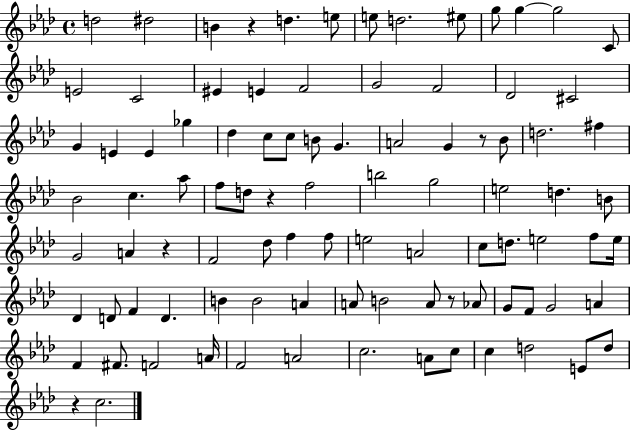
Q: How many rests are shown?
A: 6